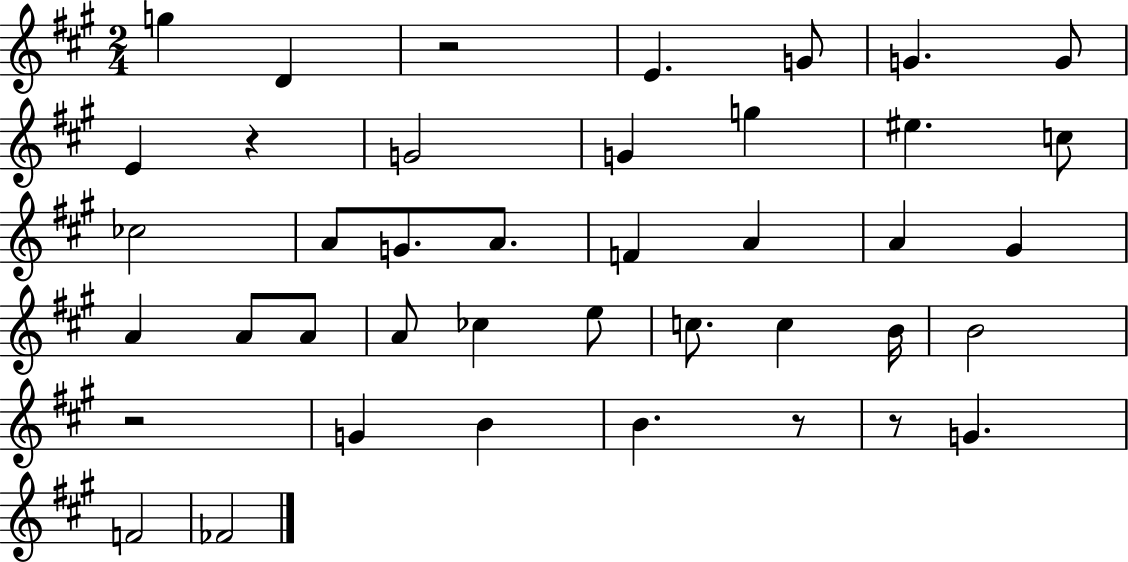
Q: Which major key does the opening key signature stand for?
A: A major